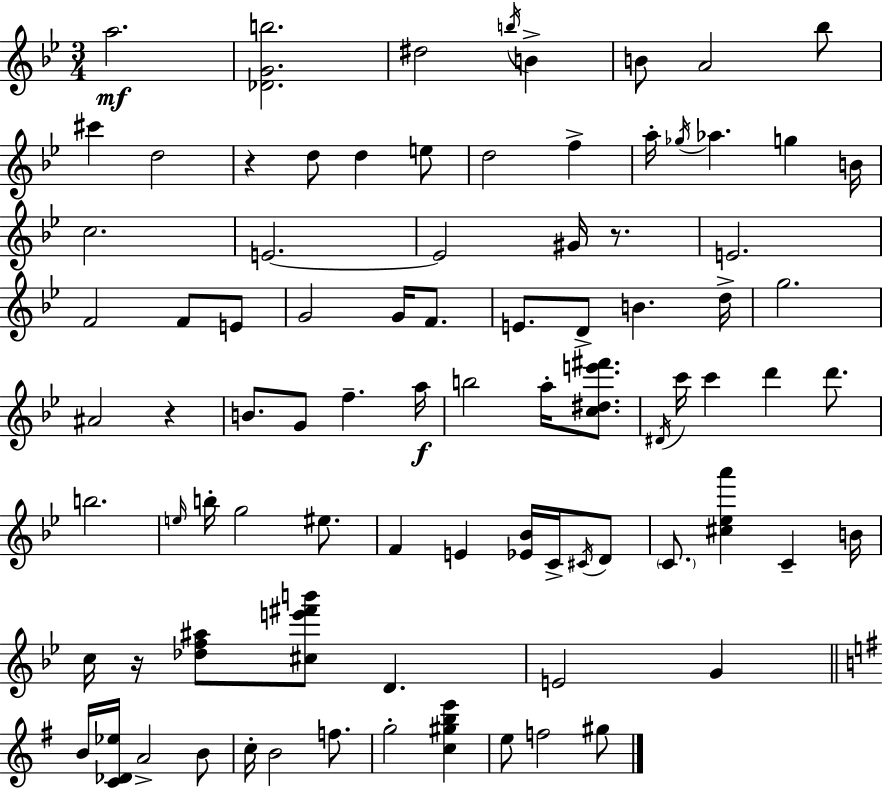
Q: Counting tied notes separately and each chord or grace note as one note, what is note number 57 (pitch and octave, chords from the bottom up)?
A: [Eb4,Bb4]